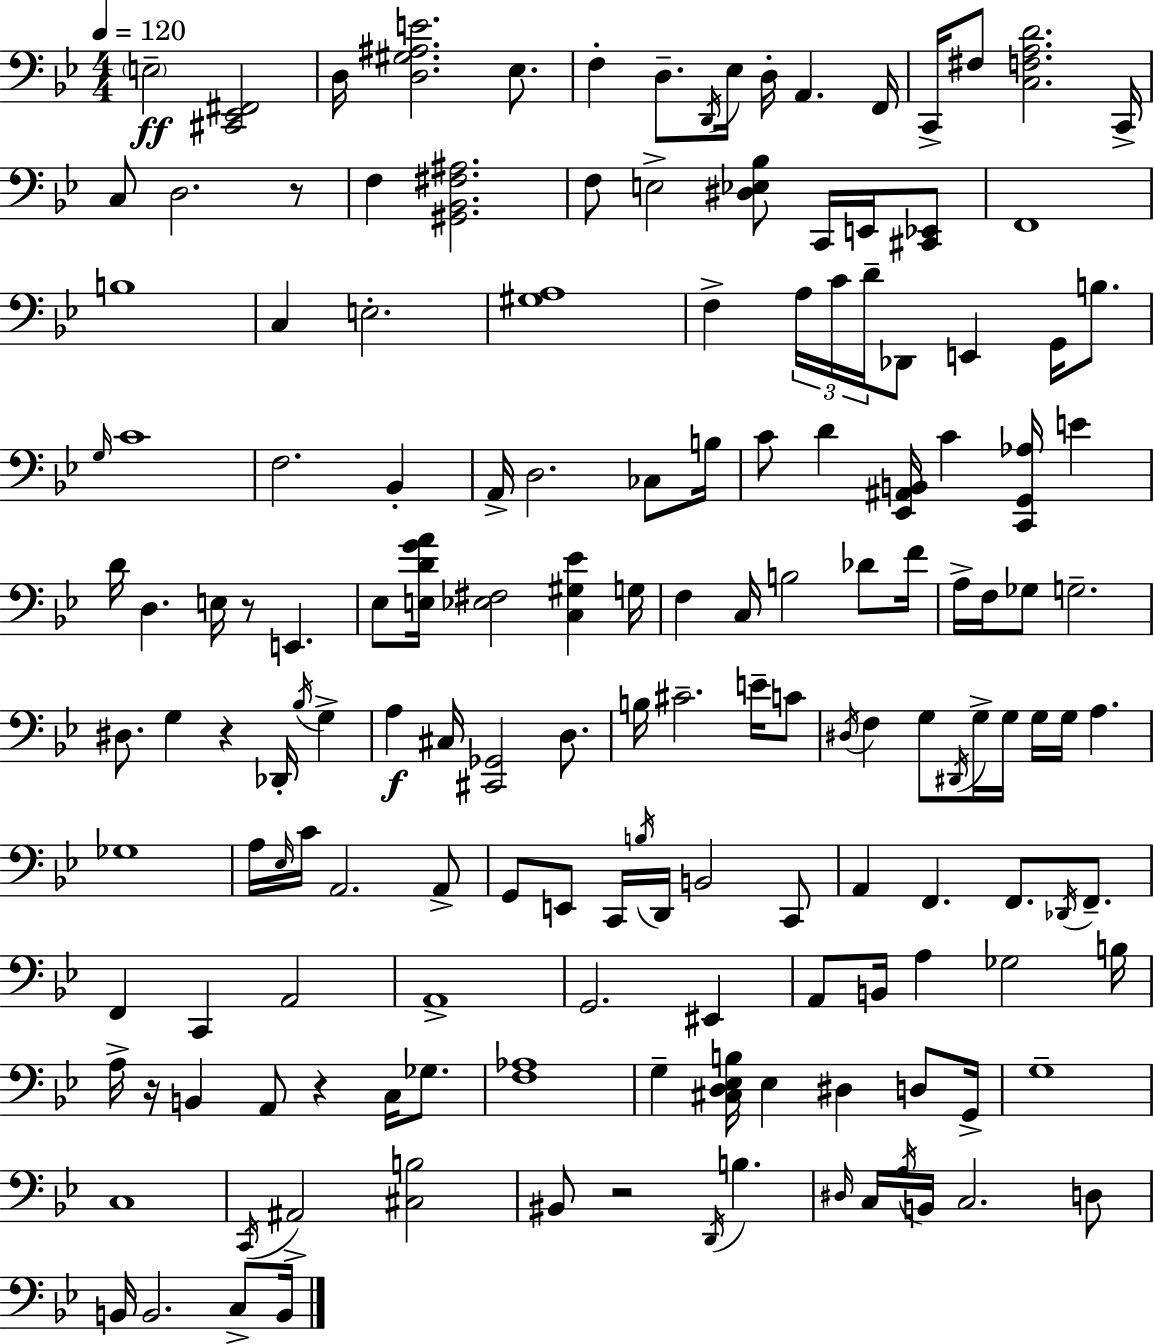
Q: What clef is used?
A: bass